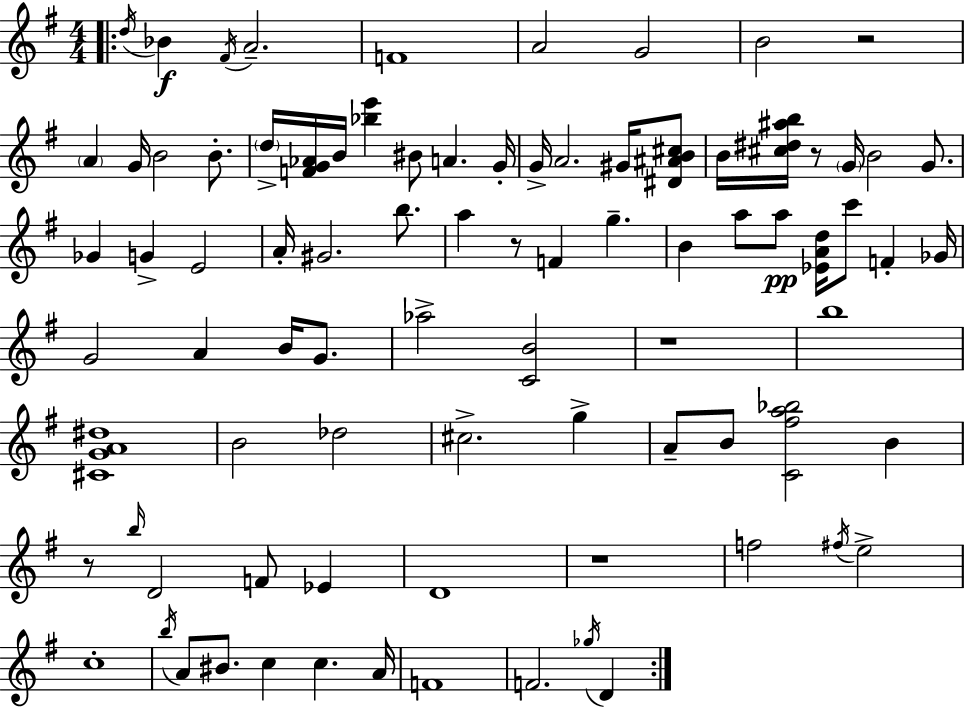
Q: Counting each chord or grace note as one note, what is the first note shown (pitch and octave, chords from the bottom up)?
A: D5